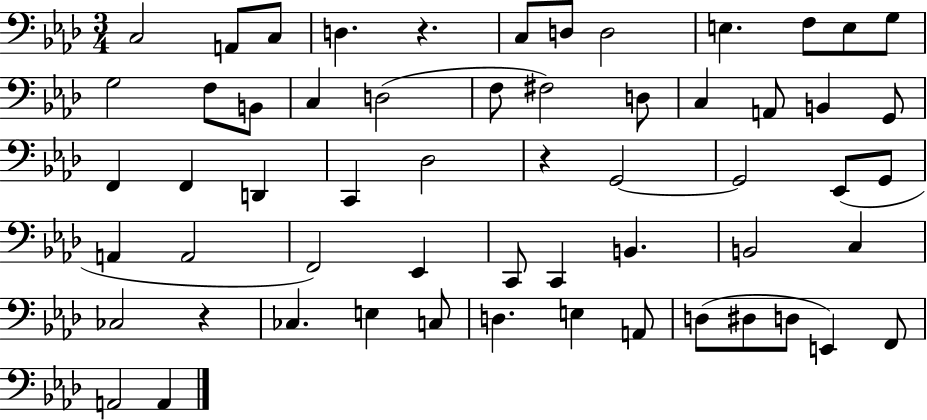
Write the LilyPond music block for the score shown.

{
  \clef bass
  \numericTimeSignature
  \time 3/4
  \key aes \major
  c2 a,8 c8 | d4. r4. | c8 d8 d2 | e4. f8 e8 g8 | \break g2 f8 b,8 | c4 d2( | f8 fis2) d8 | c4 a,8 b,4 g,8 | \break f,4 f,4 d,4 | c,4 des2 | r4 g,2~ | g,2 ees,8( g,8 | \break a,4 a,2 | f,2) ees,4 | c,8 c,4 b,4. | b,2 c4 | \break ces2 r4 | ces4. e4 c8 | d4. e4 a,8 | d8( dis8 d8 e,4) f,8 | \break a,2 a,4 | \bar "|."
}